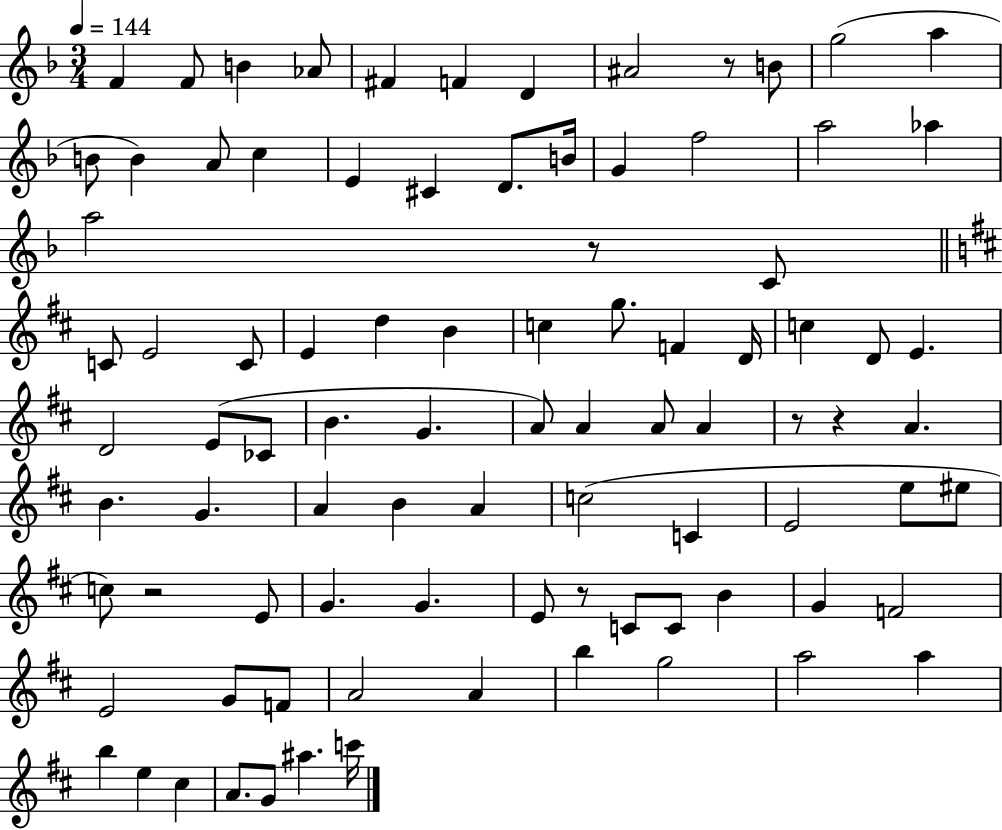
F4/q F4/e B4/q Ab4/e F#4/q F4/q D4/q A#4/h R/e B4/e G5/h A5/q B4/e B4/q A4/e C5/q E4/q C#4/q D4/e. B4/s G4/q F5/h A5/h Ab5/q A5/h R/e C4/e C4/e E4/h C4/e E4/q D5/q B4/q C5/q G5/e. F4/q D4/s C5/q D4/e E4/q. D4/h E4/e Cb4/e B4/q. G4/q. A4/e A4/q A4/e A4/q R/e R/q A4/q. B4/q. G4/q. A4/q B4/q A4/q C5/h C4/q E4/h E5/e E#5/e C5/e R/h E4/e G4/q. G4/q. E4/e R/e C4/e C4/e B4/q G4/q F4/h E4/h G4/e F4/e A4/h A4/q B5/q G5/h A5/h A5/q B5/q E5/q C#5/q A4/e. G4/e A#5/q. C6/s